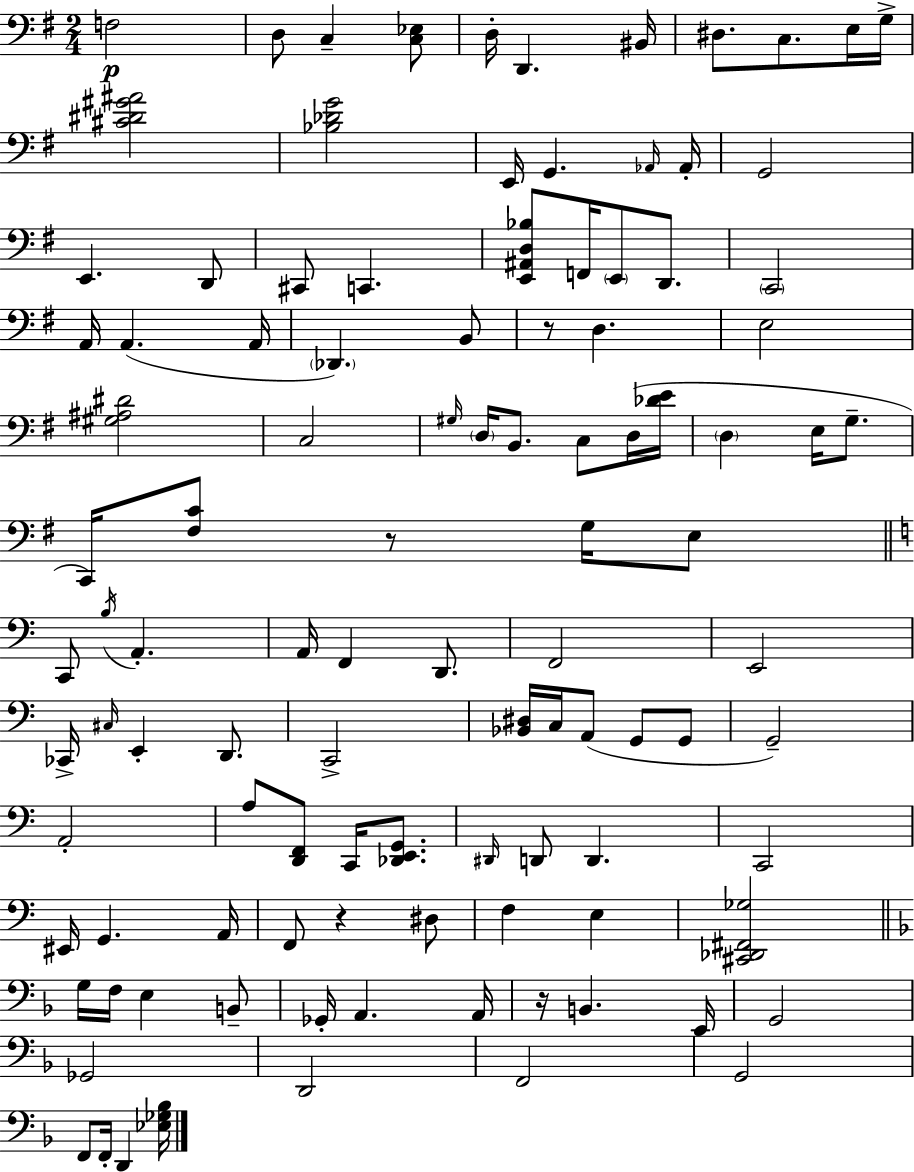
{
  \clef bass
  \numericTimeSignature
  \time 2/4
  \key g \major
  f2\p | d8 c4-- <c ees>8 | d16-. d,4. bis,16 | dis8. c8. e16 g16-> | \break <cis' dis' gis' ais'>2 | <bes des' g'>2 | e,16 g,4. \grace { aes,16 } aes,16-. | g,2 | \break e,4. d,8 | cis,8 c,4. | <e, ais, d bes>8 f,16 \parenthesize e,8 d,8. | \parenthesize c,2 | \break a,16 a,4.( a,16 | \parenthesize des,4.) b,8 | r8 d4. | e2 | \break <gis ais dis'>2 | c2 | \grace { gis16 } \parenthesize d16 b,8. c8 d16( <des' e'>16 | \parenthesize d4 e16 g8.-- | \break c,16) <fis c'>8 r8 g16 e8 | \bar "||" \break \key c \major c,8 \acciaccatura { b16 } a,4.-. | a,16 f,4 d,8. | f,2 | e,2 | \break ces,16-> \grace { cis16 } e,4-. d,8. | c,2-> | <bes, dis>16 c16 a,8( g,8 g,8 | g,2--) | \break a,2-. | a8 <d, f,>8 c,16 <des, e, g,>8. | \grace { dis,16 } d,8 d,4. | c,2 | \break eis,16 g,4. a,16 | f,8 r4 dis8 | f4 e4 | <cis, des, fis, ges>2 | \break \bar "||" \break \key f \major g16 f16 e4 b,8-- | ges,16-. a,4. a,16 | r16 b,4. e,16 | g,2 | \break ges,2 | d,2 | f,2 | g,2 | \break f,8 f,16-. d,4 <ees ges bes>16 | \bar "|."
}